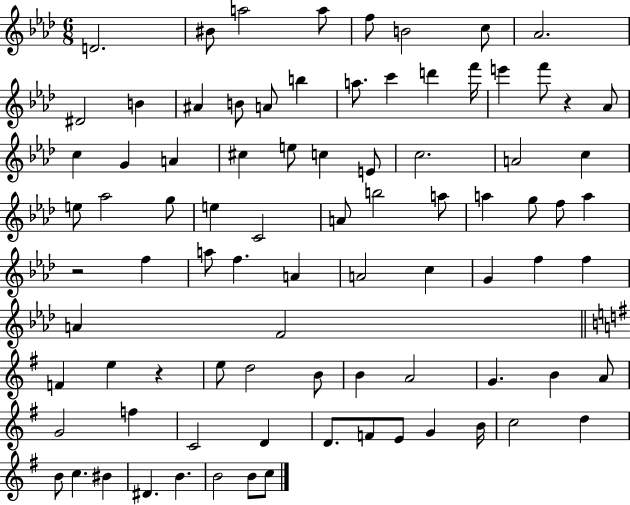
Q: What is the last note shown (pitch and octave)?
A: C5